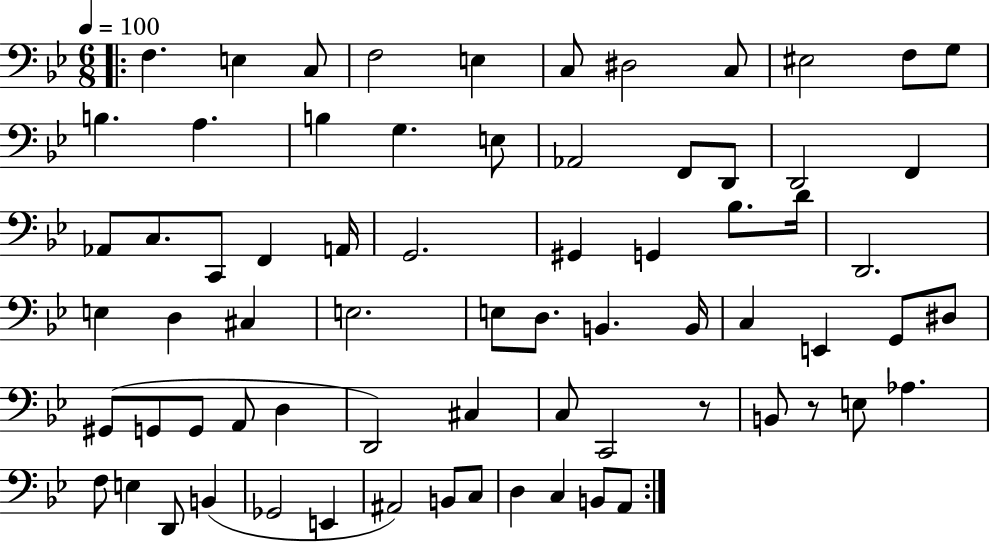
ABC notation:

X:1
T:
M:6/8
L:1/8
Q:1/4=100
K:Bb clef=bass
|: F,3 =E,2 C, | F,4 =E,2 | C, ^D,4 C, | ^E,4 F, G, |
=B,3 A,3 | =B,2 G,3 =E, | _A,,4 F,, D,, | D,,4 F,,2 |
_A,, C,3/2 C,, F,,2 =A,,/2 | G,,6 | ^G,,2 =G,,2 B,3/2 D/2 | D,,6 |
=E,2 D,2 ^C,2 | =E,6 | =E, D,3/2 =B,,3 =B,,/2 | C,2 =E,,2 G,, ^D, |
(^G,, =G,, =G,, A,, D,2 | D,,4) ^C,2 | C, C,,4 z | =B,, z =E, _A,3 |
F, =E,2 D,, (=B,,2 | _G,,4 =E,,2 | ^A,,4) =B,, C, | D,2 C,2 =B,, A,, :|